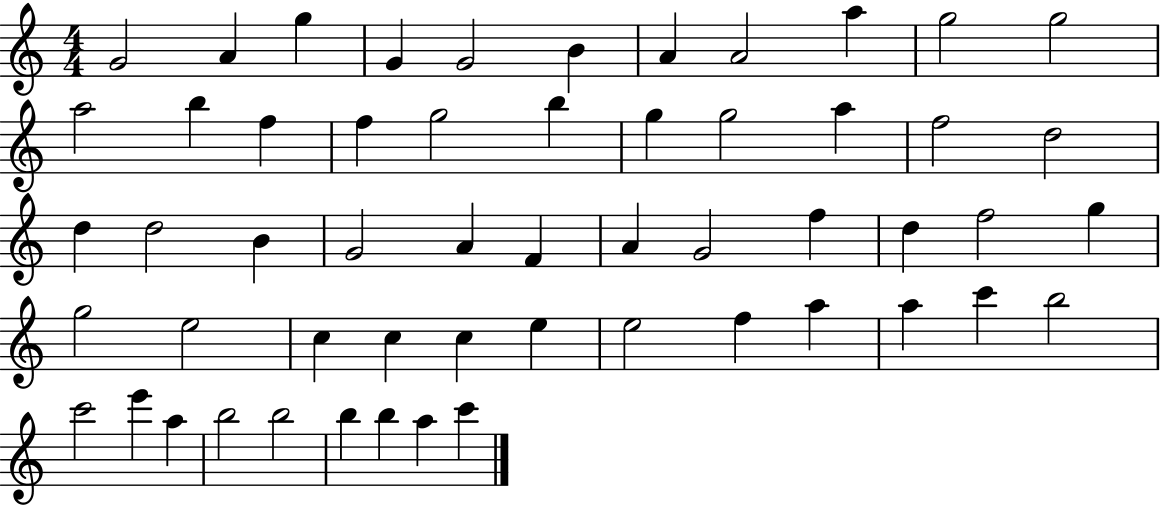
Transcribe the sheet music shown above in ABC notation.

X:1
T:
M:4/4
L:1/8
K:C
G4 A2 g2 | G2 G4 B2 | A2 A4 a2 | g4 g4 |
a4 b2 f2 | f2 g4 b2 | g2 g4 a2 | f4 d4 |
d2 d4 B2 | G4 A2 F2 | A2 G4 f2 | d2 f4 g2 |
g4 e4 | c2 c2 c2 e2 | e4 f2 a2 | a2 c'2 b4 |
c'4 e'2 a2 | b4 b4 | b2 b2 a2 c'2 |]